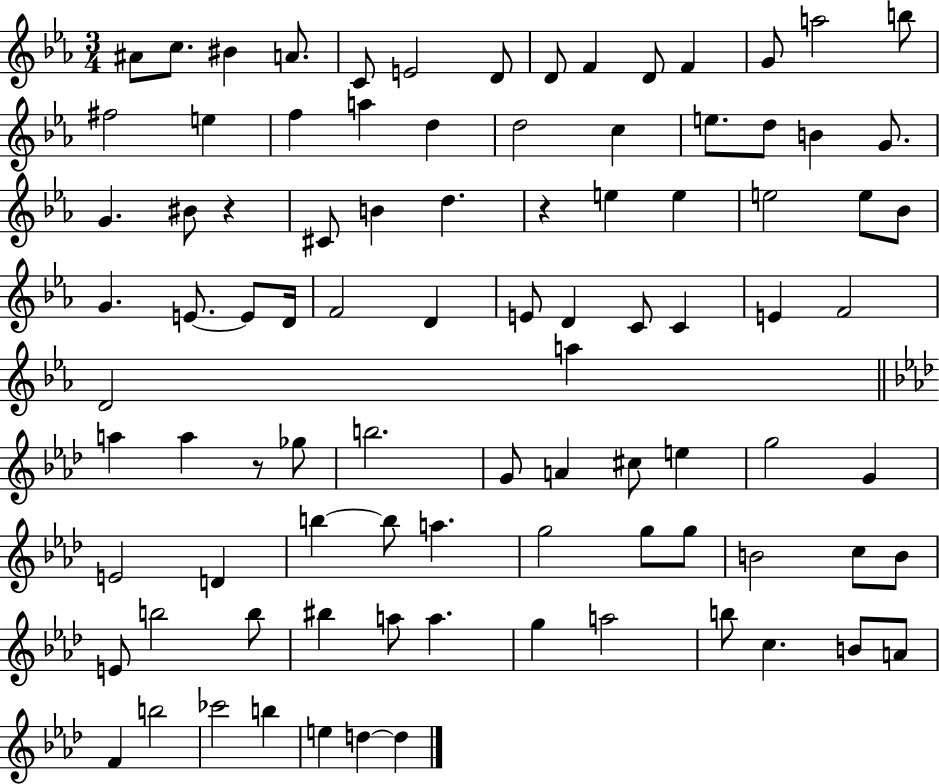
{
  \clef treble
  \numericTimeSignature
  \time 3/4
  \key ees \major
  ais'8 c''8. bis'4 a'8. | c'8 e'2 d'8 | d'8 f'4 d'8 f'4 | g'8 a''2 b''8 | \break fis''2 e''4 | f''4 a''4 d''4 | d''2 c''4 | e''8. d''8 b'4 g'8. | \break g'4. bis'8 r4 | cis'8 b'4 d''4. | r4 e''4 e''4 | e''2 e''8 bes'8 | \break g'4. e'8.~ e'8 d'16 | f'2 d'4 | e'8 d'4 c'8 c'4 | e'4 f'2 | \break d'2 a''4 | \bar "||" \break \key f \minor a''4 a''4 r8 ges''8 | b''2. | g'8 a'4 cis''8 e''4 | g''2 g'4 | \break e'2 d'4 | b''4~ b''8 a''4. | g''2 g''8 g''8 | b'2 c''8 b'8 | \break e'8 b''2 b''8 | bis''4 a''8 a''4. | g''4 a''2 | b''8 c''4. b'8 a'8 | \break f'4 b''2 | ces'''2 b''4 | e''4 d''4~ d''4 | \bar "|."
}